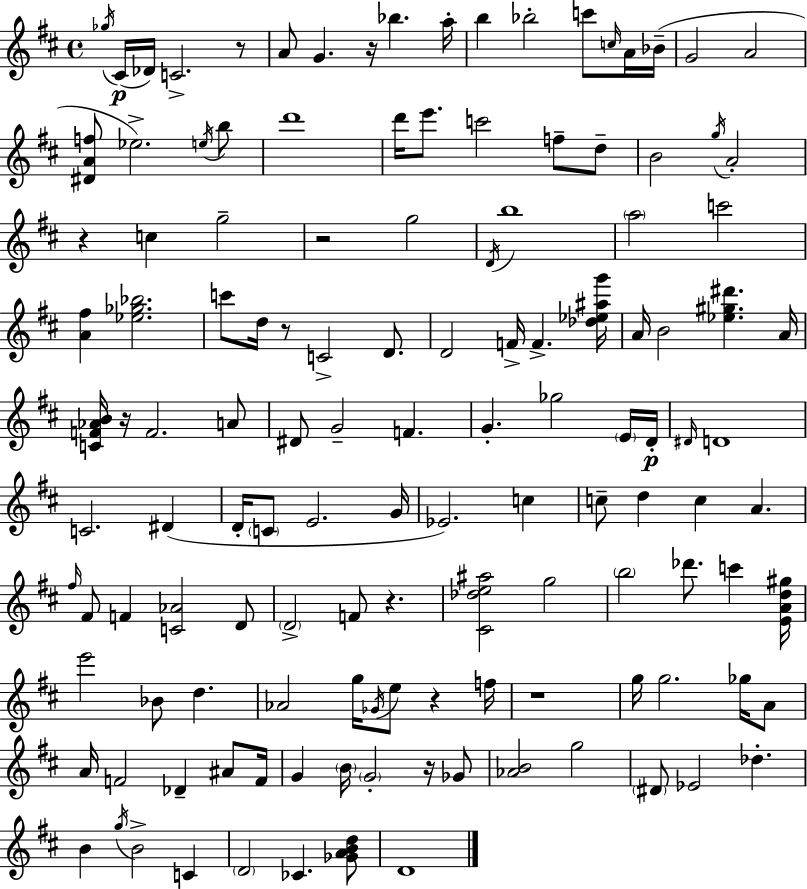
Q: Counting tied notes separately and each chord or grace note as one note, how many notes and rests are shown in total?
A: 131